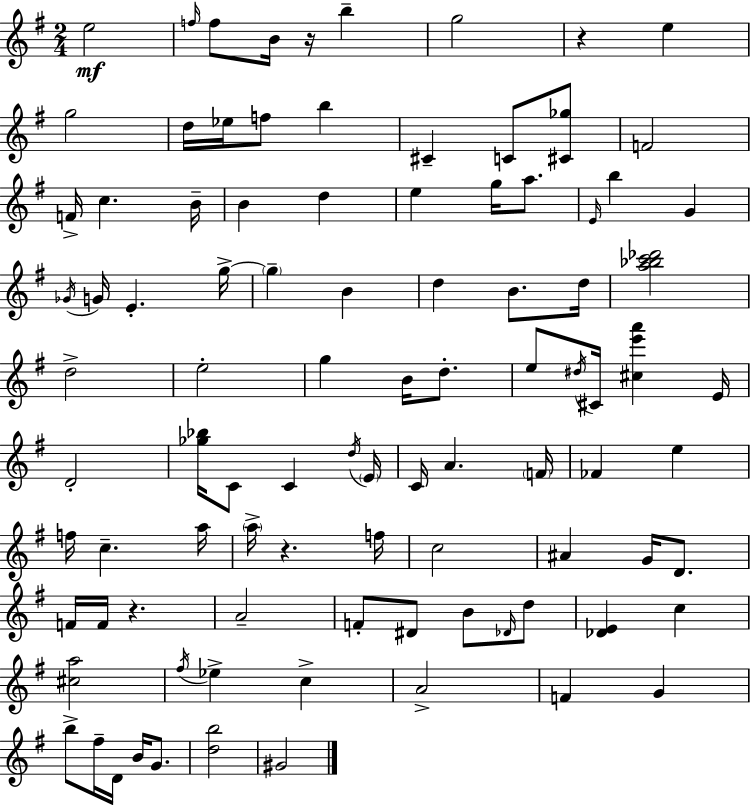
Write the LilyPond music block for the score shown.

{
  \clef treble
  \numericTimeSignature
  \time 2/4
  \key e \minor
  e''2\mf | \grace { f''16 } f''8 b'16 r16 b''4-- | g''2 | r4 e''4 | \break g''2 | d''16 ees''16 f''8 b''4 | cis'4-- c'8 <cis' ges''>8 | f'2 | \break f'16-> c''4. b'16-- | b'4 d''4 | e''4 g''16 a''8. | \grace { e'16 } b''4 g'4 | \break \acciaccatura { ges'16 } g'16 e'4.-. g''16->~ | \parenthesize g''4-- b'4 | d''4 b'8. d''16 | <a'' bes'' c''' des'''>2 | \break d''2-> | e''2-. | g''4 b'16 d''8.-. | e''8 \acciaccatura { dis''16 } cis'16 <cis'' e''' a'''>4 e'16 | \break d'2-. | <ges'' bes''>16 c'8 c'4 \acciaccatura { d''16 } \parenthesize e'16 | c'16 a'4. \parenthesize f'16 | fes'4 e''4 | \break f''16 c''4.-- a''16 | \parenthesize a''16-> r4. f''16 | c''2 | ais'4 g'16 d'8. | \break f'16 f'16 r4. | a'2-- | f'8-. dis'8 b'8 \grace { des'16 } d''8 | <des' e'>4 c''4 | \break <cis'' a''>2 | \acciaccatura { fis''16 } ees''4-> c''4-> | a'2-> | f'4 g'4 | \break b''8-> fis''16-- d'16 b'16 g'8. | <d'' b''>2 | gis'2 | \bar "|."
}